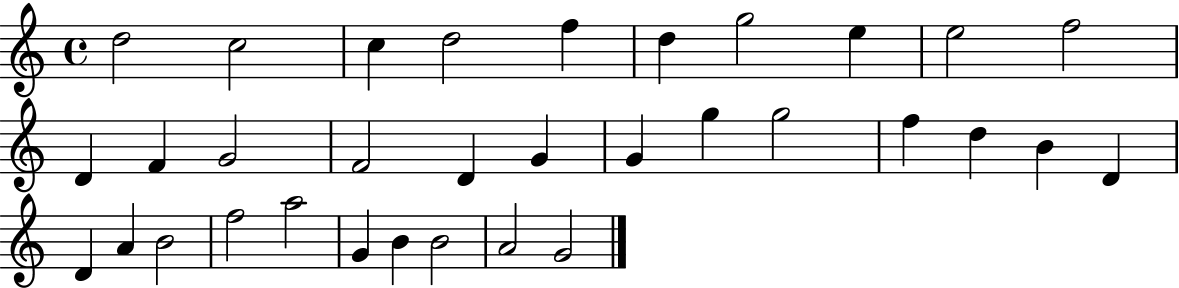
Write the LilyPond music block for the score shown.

{
  \clef treble
  \time 4/4
  \defaultTimeSignature
  \key c \major
  d''2 c''2 | c''4 d''2 f''4 | d''4 g''2 e''4 | e''2 f''2 | \break d'4 f'4 g'2 | f'2 d'4 g'4 | g'4 g''4 g''2 | f''4 d''4 b'4 d'4 | \break d'4 a'4 b'2 | f''2 a''2 | g'4 b'4 b'2 | a'2 g'2 | \break \bar "|."
}